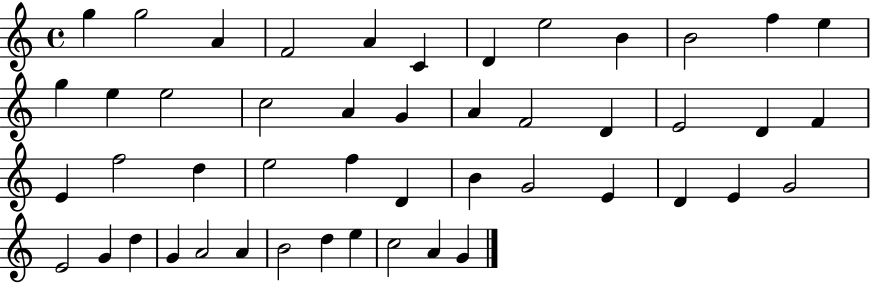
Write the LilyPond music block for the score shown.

{
  \clef treble
  \time 4/4
  \defaultTimeSignature
  \key c \major
  g''4 g''2 a'4 | f'2 a'4 c'4 | d'4 e''2 b'4 | b'2 f''4 e''4 | \break g''4 e''4 e''2 | c''2 a'4 g'4 | a'4 f'2 d'4 | e'2 d'4 f'4 | \break e'4 f''2 d''4 | e''2 f''4 d'4 | b'4 g'2 e'4 | d'4 e'4 g'2 | \break e'2 g'4 d''4 | g'4 a'2 a'4 | b'2 d''4 e''4 | c''2 a'4 g'4 | \break \bar "|."
}